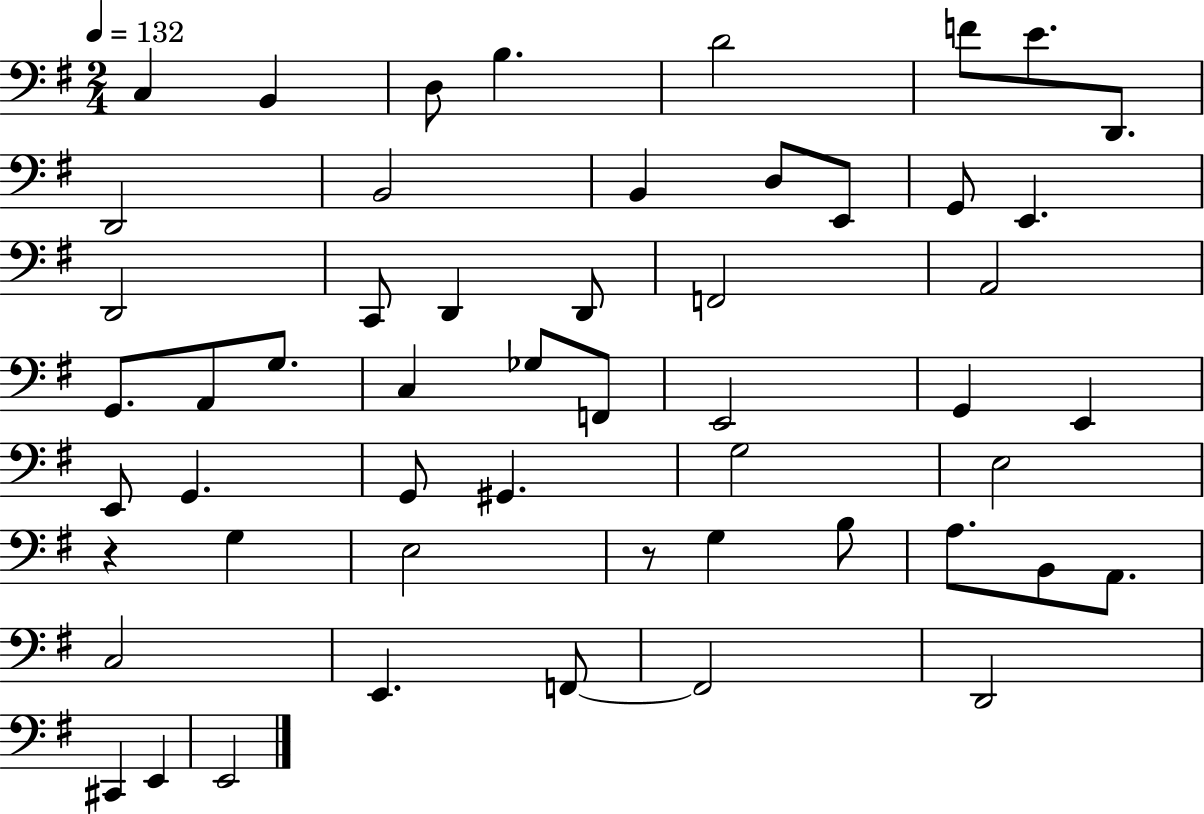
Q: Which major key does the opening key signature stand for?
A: G major